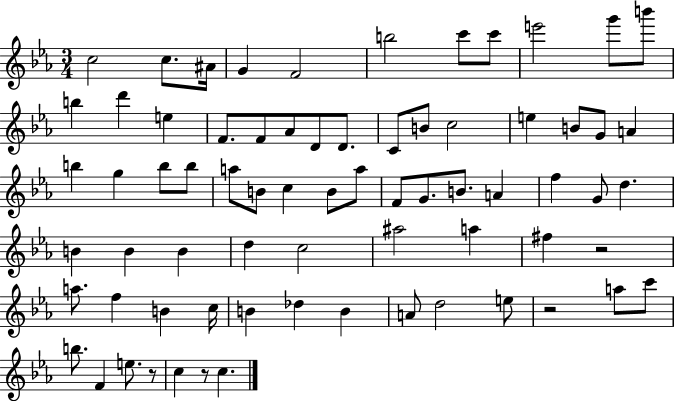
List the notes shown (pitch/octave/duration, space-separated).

C5/h C5/e. A#4/s G4/q F4/h B5/h C6/e C6/e E6/h G6/e B6/e B5/q D6/q E5/q F4/e. F4/e Ab4/e D4/e D4/e. C4/e B4/e C5/h E5/q B4/e G4/e A4/q B5/q G5/q B5/e B5/e A5/e B4/e C5/q B4/e A5/e F4/e G4/e. B4/e. A4/q F5/q G4/e D5/q. B4/q B4/q B4/q D5/q C5/h A#5/h A5/q F#5/q R/h A5/e. F5/q B4/q C5/s B4/q Db5/q B4/q A4/e D5/h E5/e R/h A5/e C6/e B5/e. F4/q E5/e. R/e C5/q R/e C5/q.